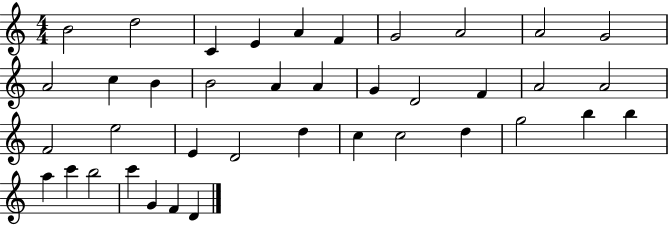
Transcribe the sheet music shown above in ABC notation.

X:1
T:
M:4/4
L:1/8
K:C
B4 d4 | C2 E2 A2 F2 | G4 A4 | A4 G4 |
A4 c2 B2 | B4 A2 A2 | G2 D4 F2 | A4 A4 |
F4 e4 | E2 D4 d2 | c2 c4 d2 | g4 b2 b2 |
a2 c'2 b4 | c'2 G2 F2 D2 |]